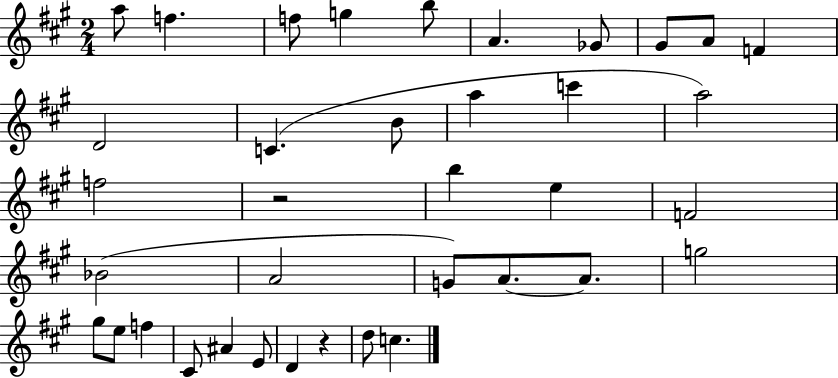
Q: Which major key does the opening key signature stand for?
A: A major